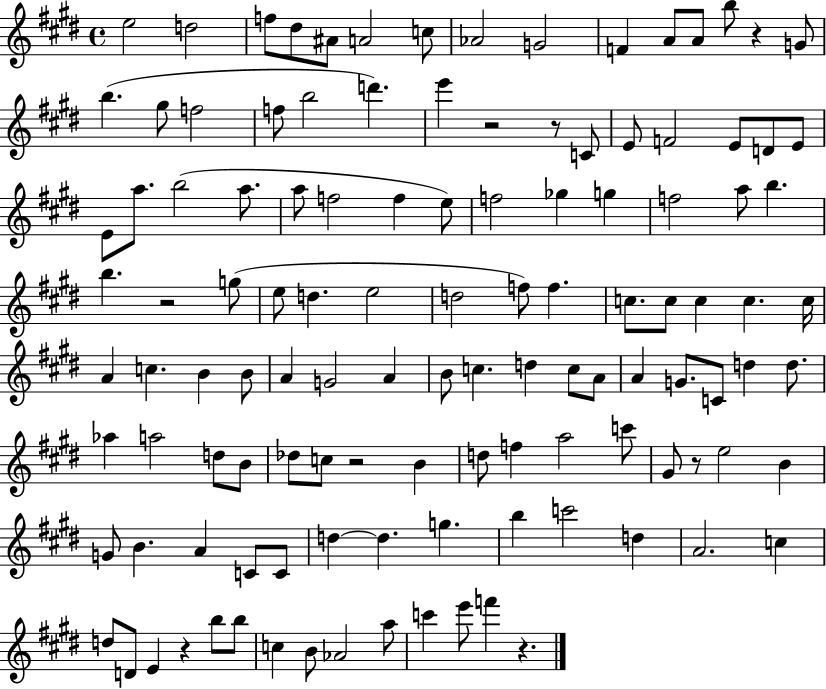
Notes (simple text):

E5/h D5/h F5/e D#5/e A#4/e A4/h C5/e Ab4/h G4/h F4/q A4/e A4/e B5/e R/q G4/e B5/q. G#5/e F5/h F5/e B5/h D6/q. E6/q R/h R/e C4/e E4/e F4/h E4/e D4/e E4/e E4/e A5/e. B5/h A5/e. A5/e F5/h F5/q E5/e F5/h Gb5/q G5/q F5/h A5/e B5/q. B5/q. R/h G5/e E5/e D5/q. E5/h D5/h F5/e F5/q. C5/e. C5/e C5/q C5/q. C5/s A4/q C5/q. B4/q B4/e A4/q G4/h A4/q B4/e C5/q. D5/q C5/e A4/e A4/q G4/e. C4/e D5/q D5/e. Ab5/q A5/h D5/e B4/e Db5/e C5/e R/h B4/q D5/e F5/q A5/h C6/e G#4/e R/e E5/h B4/q G4/e B4/q. A4/q C4/e C4/e D5/q D5/q. G5/q. B5/q C6/h D5/q A4/h. C5/q D5/e D4/e E4/q R/q B5/e B5/e C5/q B4/e Ab4/h A5/e C6/q E6/e F6/q R/q.